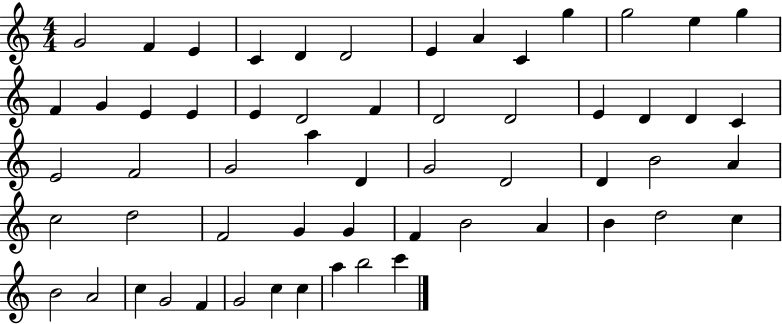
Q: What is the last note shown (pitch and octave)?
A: C6